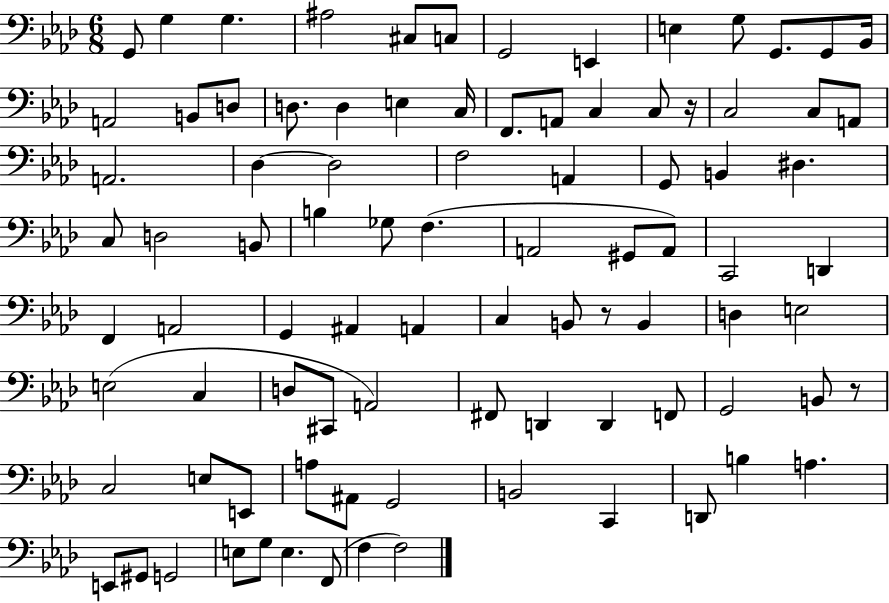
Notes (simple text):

G2/e G3/q G3/q. A#3/h C#3/e C3/e G2/h E2/q E3/q G3/e G2/e. G2/e Bb2/s A2/h B2/e D3/e D3/e. D3/q E3/q C3/s F2/e. A2/e C3/q C3/e R/s C3/h C3/e A2/e A2/h. Db3/q Db3/h F3/h A2/q G2/e B2/q D#3/q. C3/e D3/h B2/e B3/q Gb3/e F3/q. A2/h G#2/e A2/e C2/h D2/q F2/q A2/h G2/q A#2/q A2/q C3/q B2/e R/e B2/q D3/q E3/h E3/h C3/q D3/e C#2/e A2/h F#2/e D2/q D2/q F2/e G2/h B2/e R/e C3/h E3/e E2/e A3/e A#2/e G2/h B2/h C2/q D2/e B3/q A3/q. E2/e G#2/e G2/h E3/e G3/e E3/q. F2/e F3/q F3/h